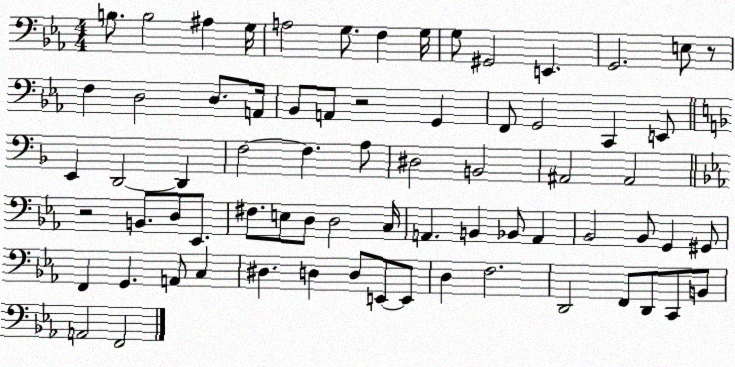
X:1
T:
M:4/4
L:1/8
K:Eb clef=bass
=B,3/2 =B,4 ^A,2 G,/2 | =A,4 G,3/2 F,2 G,/2 | G, ^G,,4 =E,,3 | G,,6 =E, z |
F,2 D,4 D,3/2 =A,,/2 | B,, =A,, z4 G,,2 | F,, G,,4 C,,2 =E,, ||
K:F clef=bass
E,,2 D,,4- D,,2 | F,4- F,3 A, | ^D,4 =B,,4 | ^A,,4 ^A,,4 ||
K:Eb clef=bass
z4 =B,,3/2 D, E,,3/2 | ^F,3/2 =E, D, D,4 C,/2 | =A,,3 =B,,2 _B,, =A,,2 | B,,4 B,, G,,2 ^G,, |
F,,2 G,,3 =A,, C,2 | ^D,3 =D,2 =D, =E,,- =E,, | D,2 F,6 | D,,4 F,, D,, C,, =B,, |
=A,,4 F,,4 |]